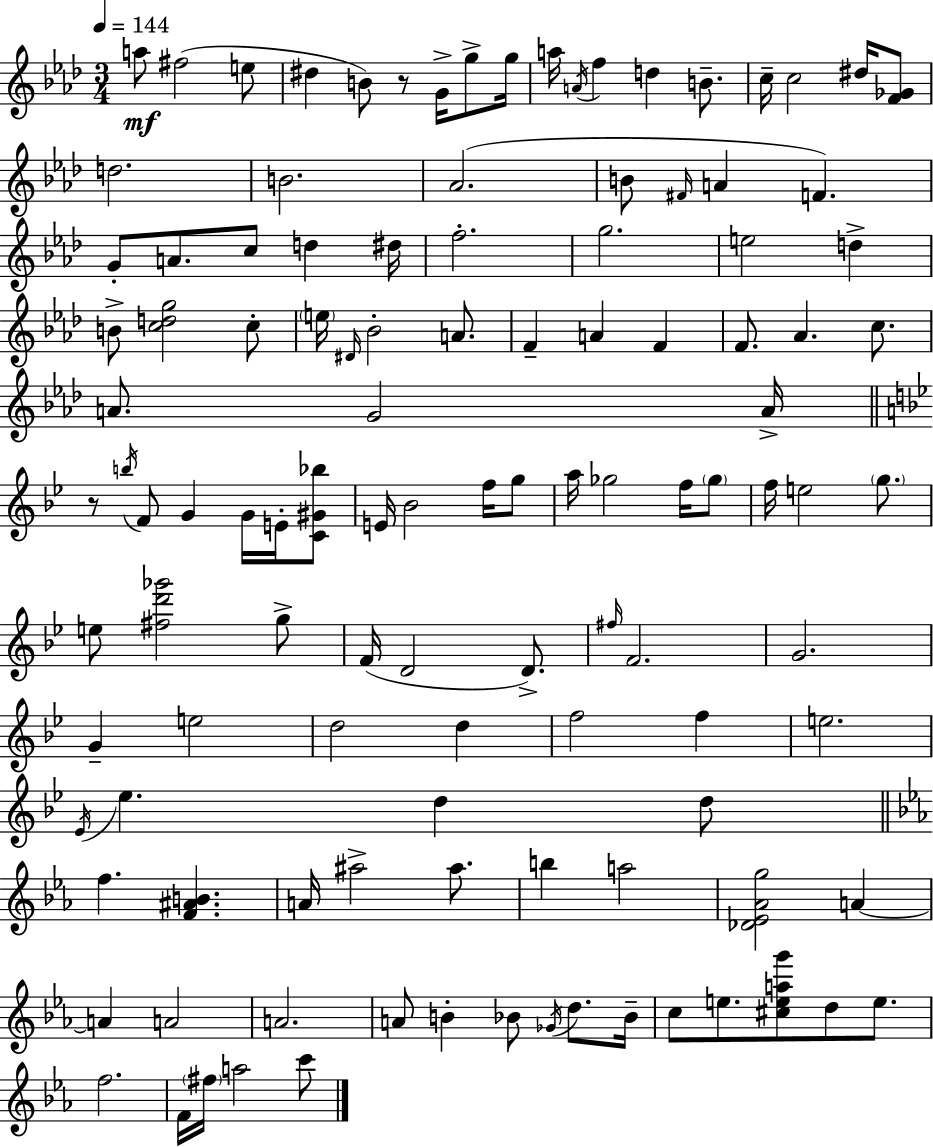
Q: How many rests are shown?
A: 2